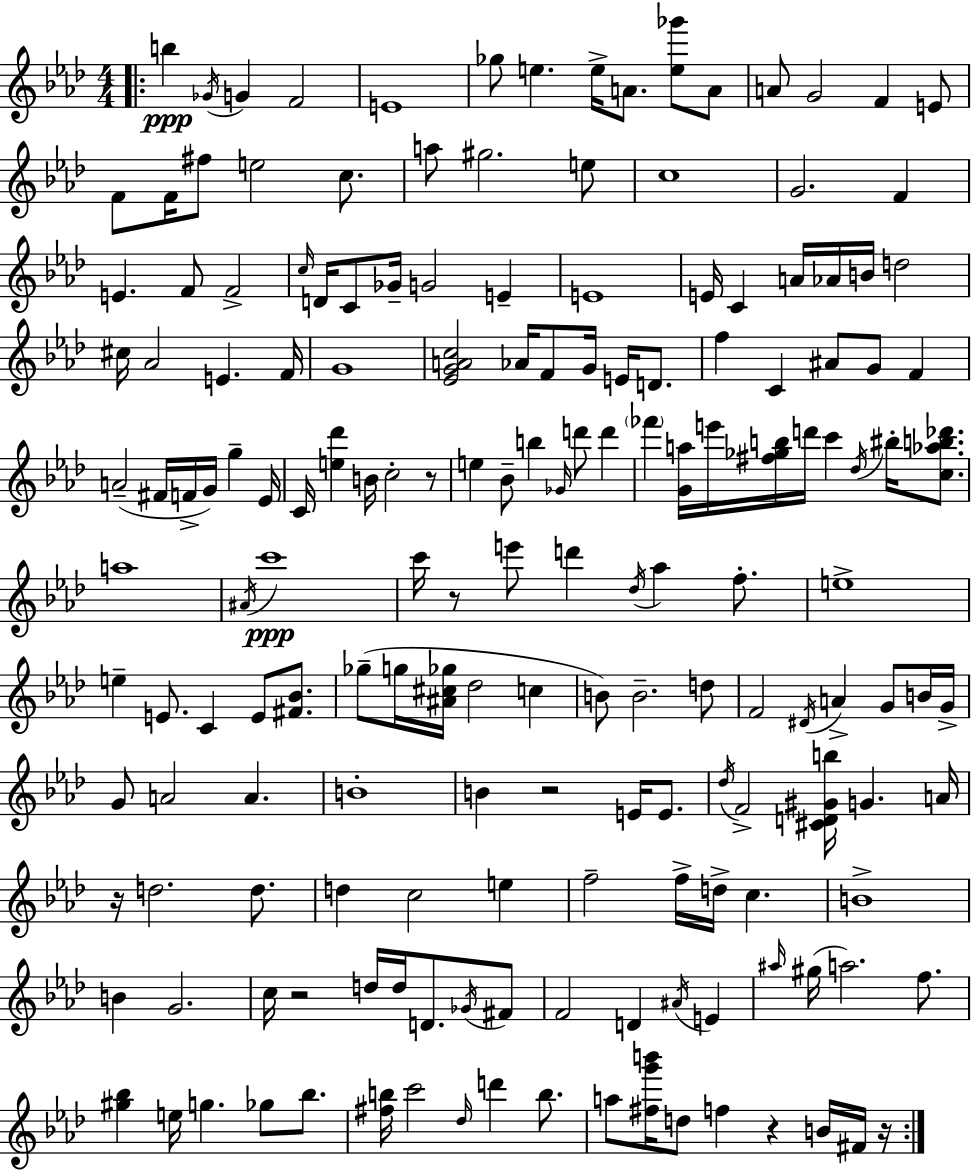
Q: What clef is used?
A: treble